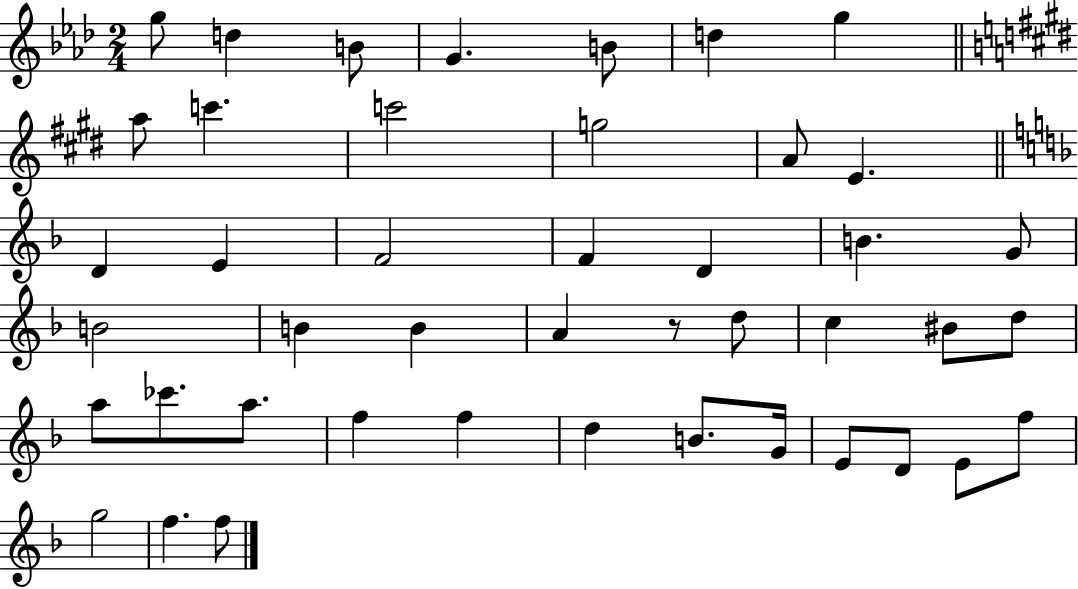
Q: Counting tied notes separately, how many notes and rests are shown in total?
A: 44